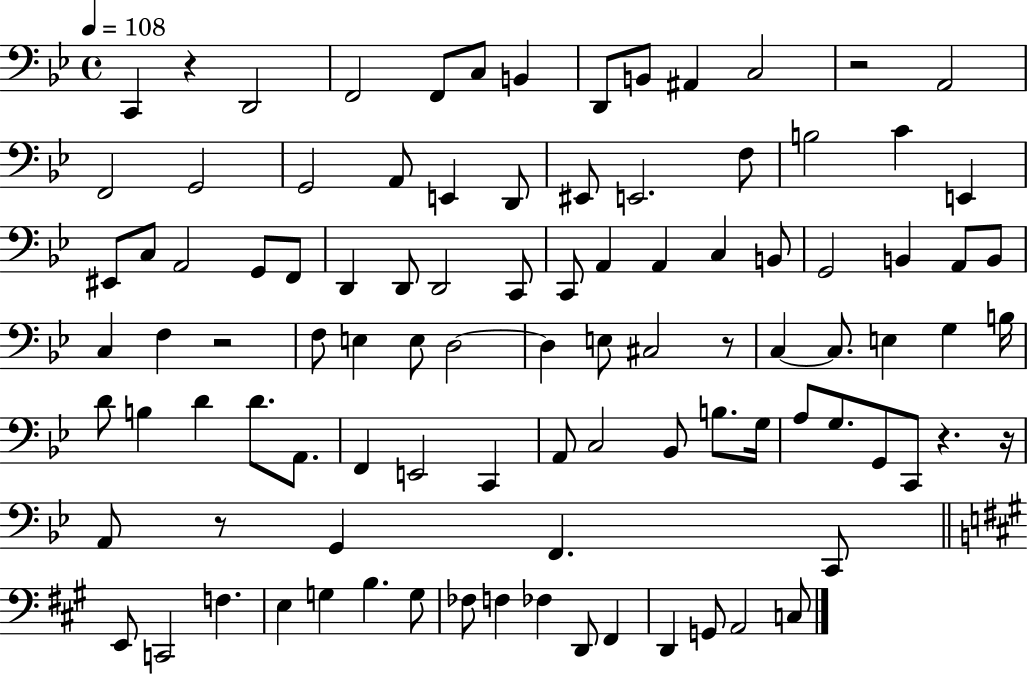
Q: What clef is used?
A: bass